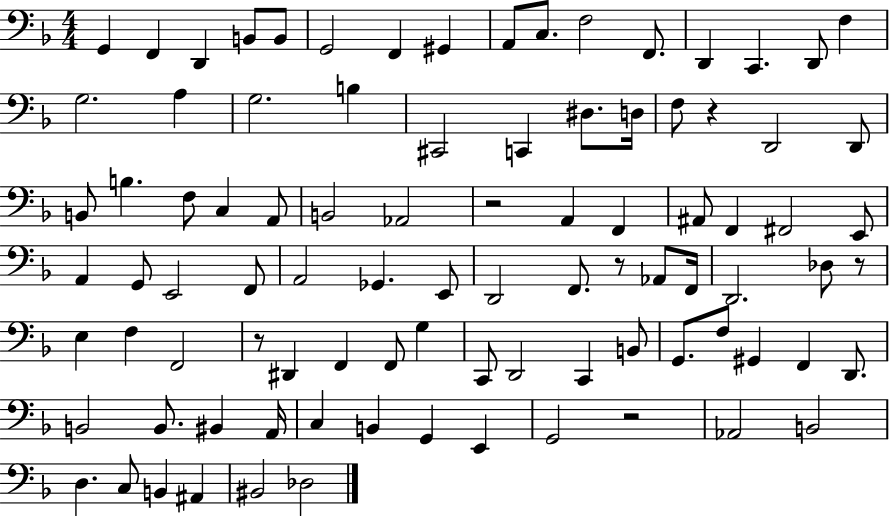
G2/q F2/q D2/q B2/e B2/e G2/h F2/q G#2/q A2/e C3/e. F3/h F2/e. D2/q C2/q. D2/e F3/q G3/h. A3/q G3/h. B3/q C#2/h C2/q D#3/e. D3/s F3/e R/q D2/h D2/e B2/e B3/q. F3/e C3/q A2/e B2/h Ab2/h R/h A2/q F2/q A#2/e F2/q F#2/h E2/e A2/q G2/e E2/h F2/e A2/h Gb2/q. E2/e D2/h F2/e. R/e Ab2/e F2/s D2/h. Db3/e R/e E3/q F3/q F2/h R/e D#2/q F2/q F2/e G3/q C2/e D2/h C2/q B2/e G2/e. F3/e G#2/q F2/q D2/e. B2/h B2/e. B#2/q A2/s C3/q B2/q G2/q E2/q G2/h R/h Ab2/h B2/h D3/q. C3/e B2/q A#2/q B#2/h Db3/h